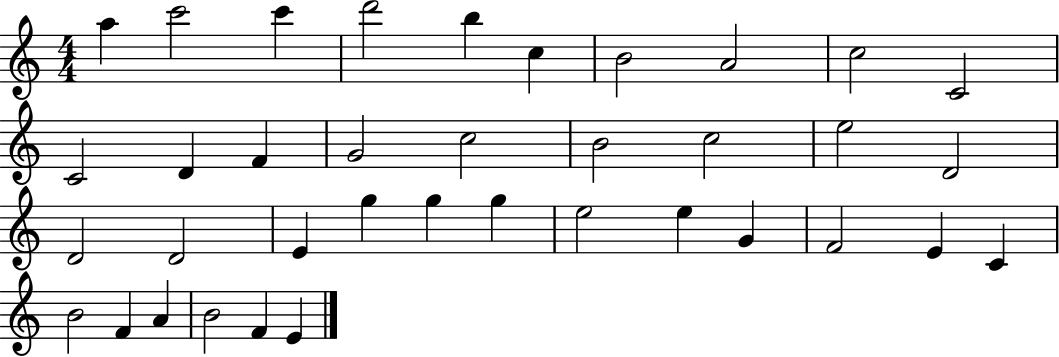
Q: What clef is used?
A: treble